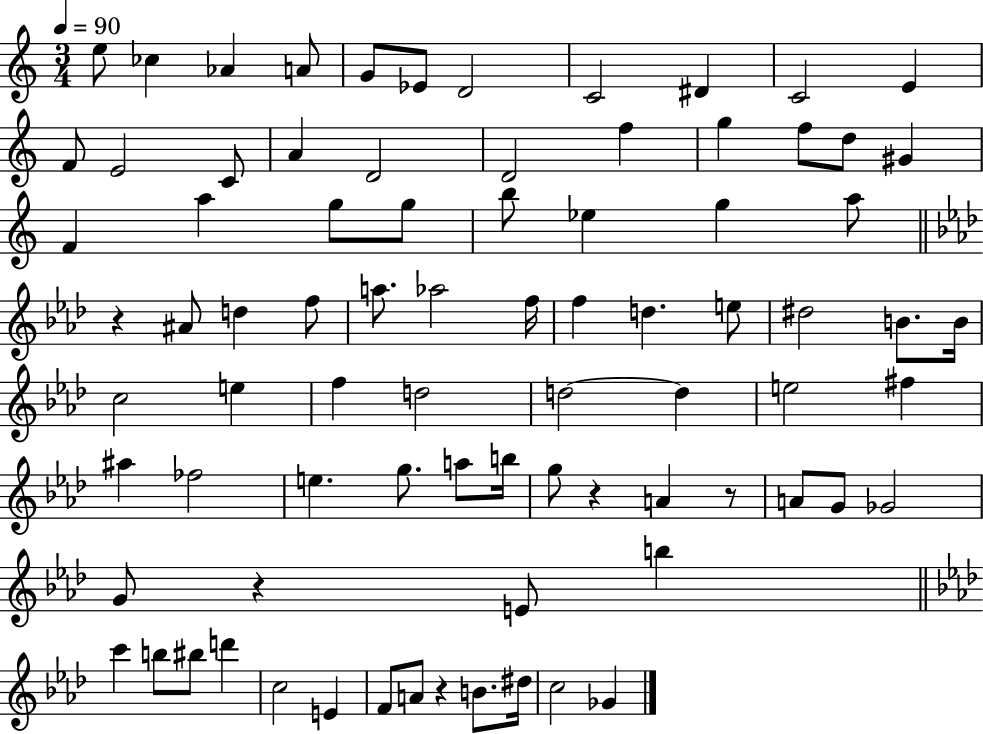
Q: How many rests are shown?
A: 5